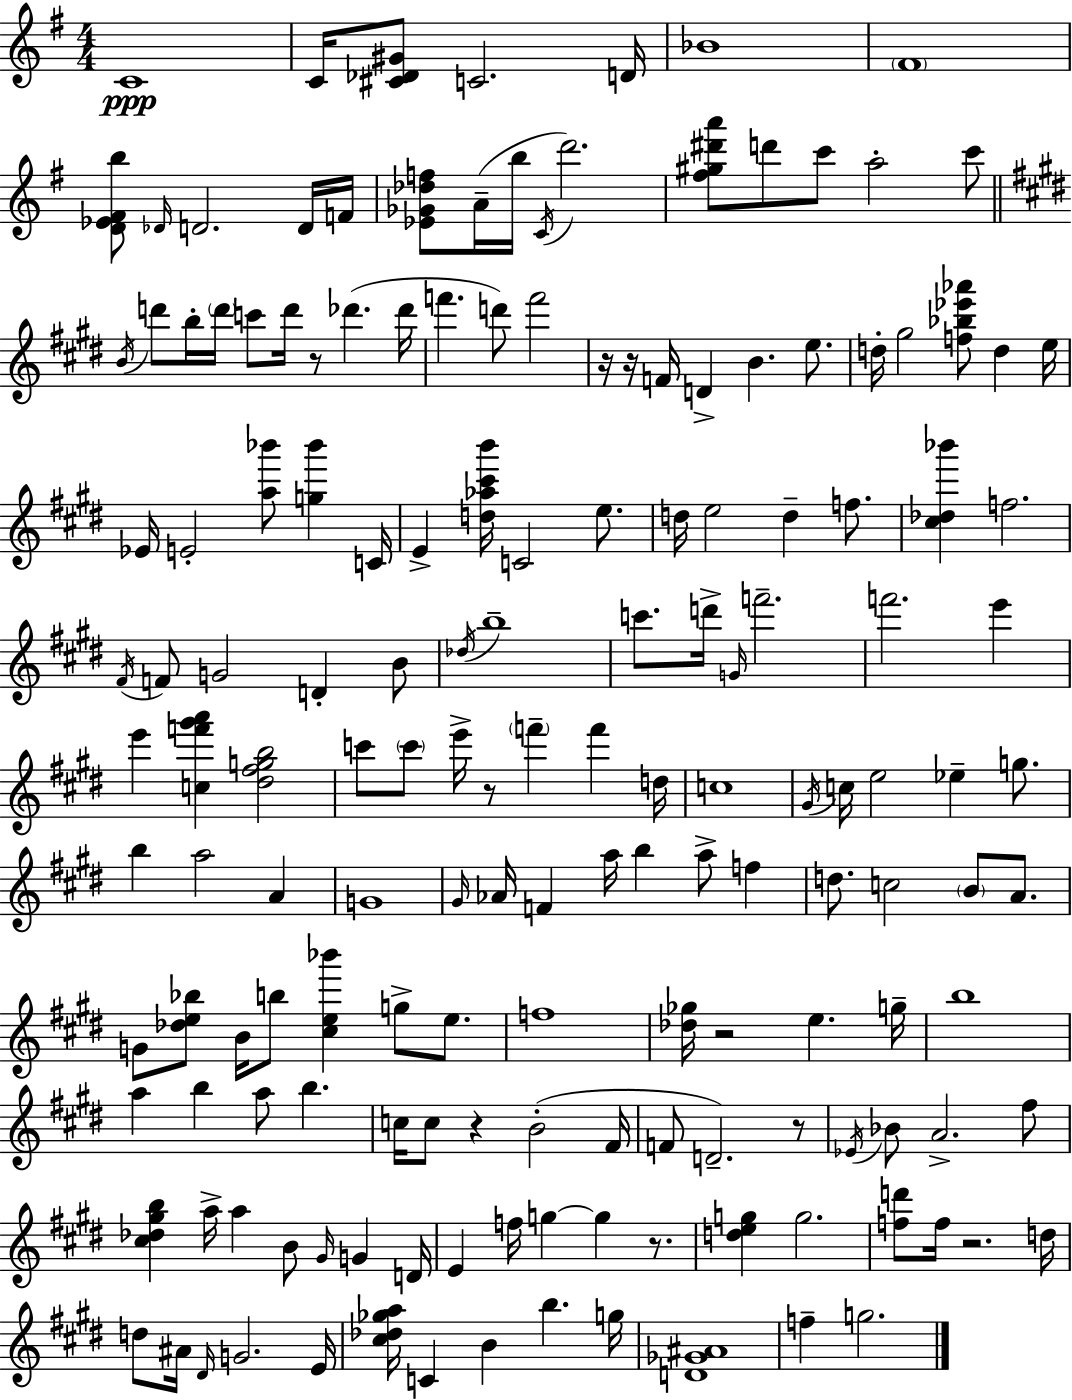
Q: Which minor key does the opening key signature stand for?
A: E minor